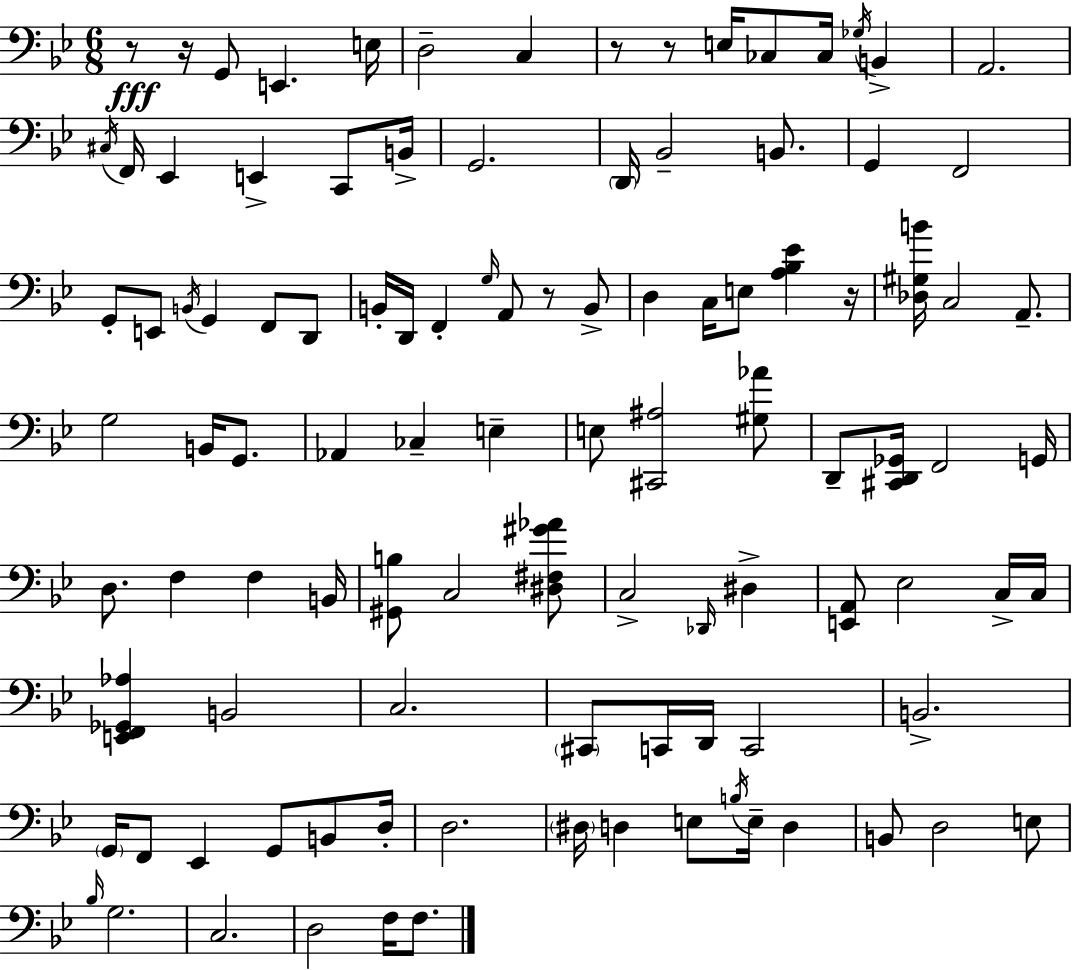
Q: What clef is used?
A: bass